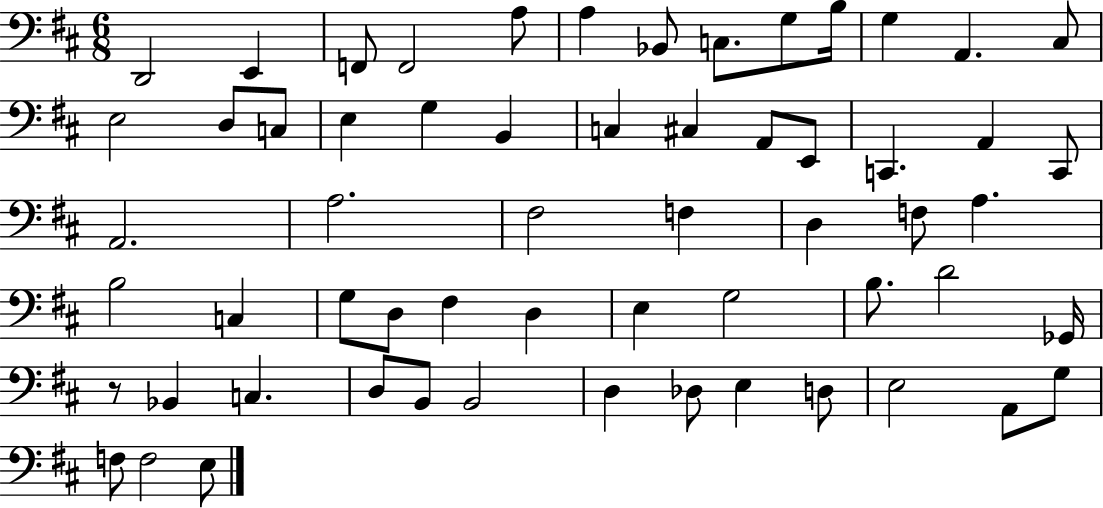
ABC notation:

X:1
T:
M:6/8
L:1/8
K:D clef=bass
D,,4 E,,2 | =F,, =F,,4 A, | A,2 _B,, =C,3/2 G, =B,/2 | G,2 A,,3 C, |
E,4 D, =C, | E,2 G,2 B,,2 | =C,2 ^C,2 A,, E,, | =C,,3 A,,2 =C,, |
A,,6 | A,6 | F,4 =F,2 | D,2 =F, A,3 |
B,4 =C,2 | G, D, F,2 D,2 | E,2 G,4 | B,3/2 D4 _G,,/2 |
z _B,,2 =C,3 | D, B,, B,,4 | D,2 _D, E,2 =D, | E,4 A,, G, |
=F, =F,4 E, |]